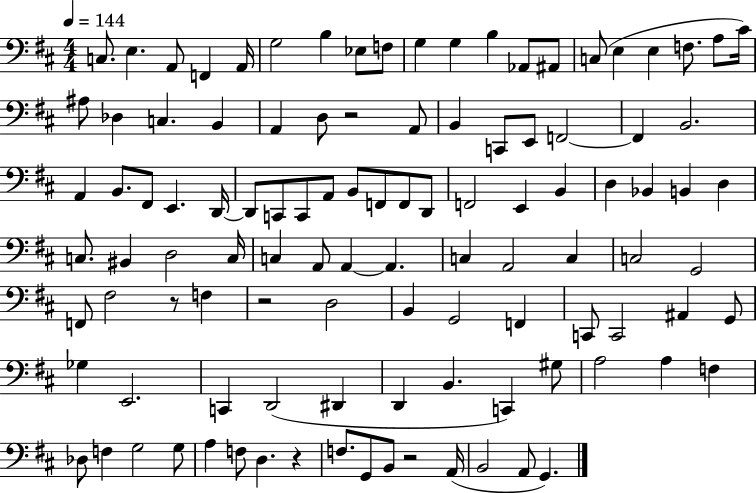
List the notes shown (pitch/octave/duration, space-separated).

C3/e. E3/q. A2/e F2/q A2/s G3/h B3/q Eb3/e F3/e G3/q G3/q B3/q Ab2/e A#2/e C3/e E3/q E3/q F3/e. A3/e C#4/s A#3/e Db3/q C3/q. B2/q A2/q D3/e R/h A2/e B2/q C2/e E2/e F2/h F2/q B2/h. A2/q B2/e. F#2/e E2/q. D2/s D2/e C2/e C2/e A2/e B2/e F2/e F2/e D2/e F2/h E2/q B2/q D3/q Bb2/q B2/q D3/q C3/e. B#2/q D3/h C3/s C3/q A2/e A2/q A2/q. C3/q A2/h C3/q C3/h G2/h F2/e F#3/h R/e F3/q R/h D3/h B2/q G2/h F2/q C2/e C2/h A#2/q G2/e Gb3/q E2/h. C2/q D2/h D#2/q D2/q B2/q. C2/q G#3/e A3/h A3/q F3/q Db3/e F3/q G3/h G3/e A3/q F3/e D3/q. R/q F3/e. G2/e B2/e R/h A2/s B2/h A2/e G2/q.